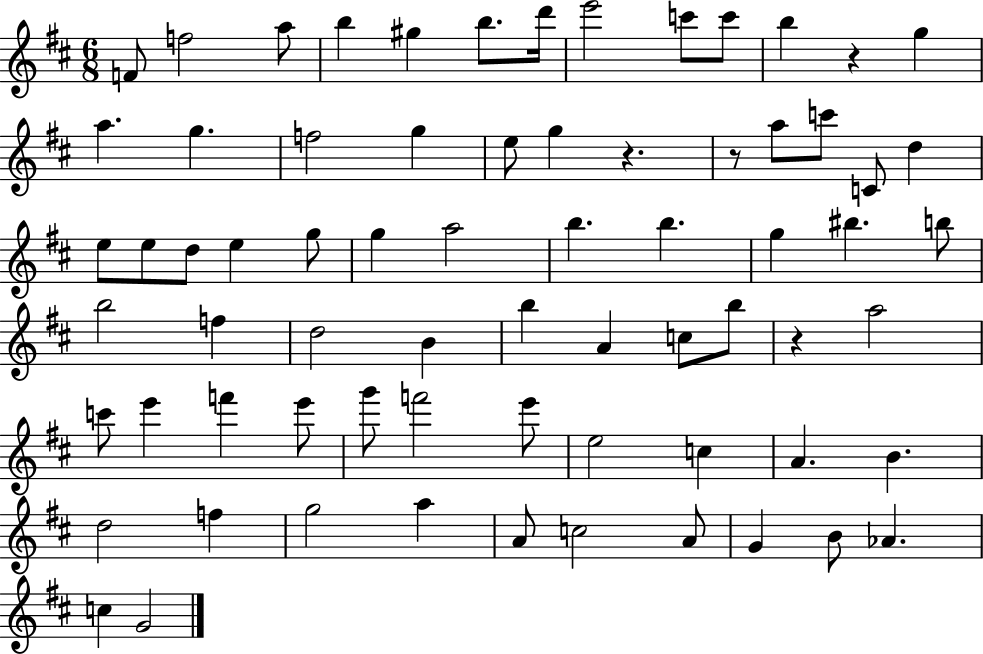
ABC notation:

X:1
T:
M:6/8
L:1/8
K:D
=F =f4 a | b2 ^g2 b3/2 d'/2 | e'4 =c' =c' | b2 z2 g2 |
a3 g3 | =f4 g2 | e g2 z3 | z a =c' =C d2 |
e e d e2 g | g2 a4 | b3 b3 | g2 ^b3 =b |
b4 =f2 | d4 B2 | b2 A2 =c b | z2 a4 |
=c' e'2 =f'2 e' | g' =f'4 e' | e4 =c2 | A3 B3 |
d4 =f2 | g4 a2 | A =c4 A | G2 B _A3 |
=c2 G4 |]